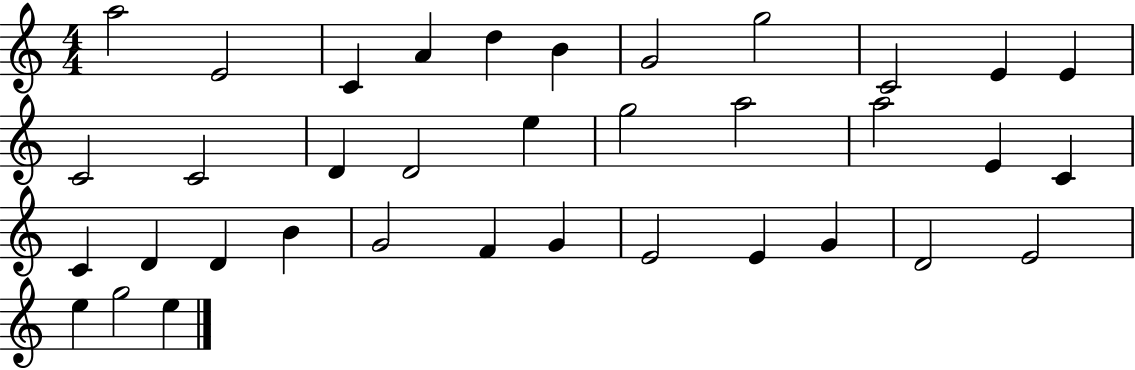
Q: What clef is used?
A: treble